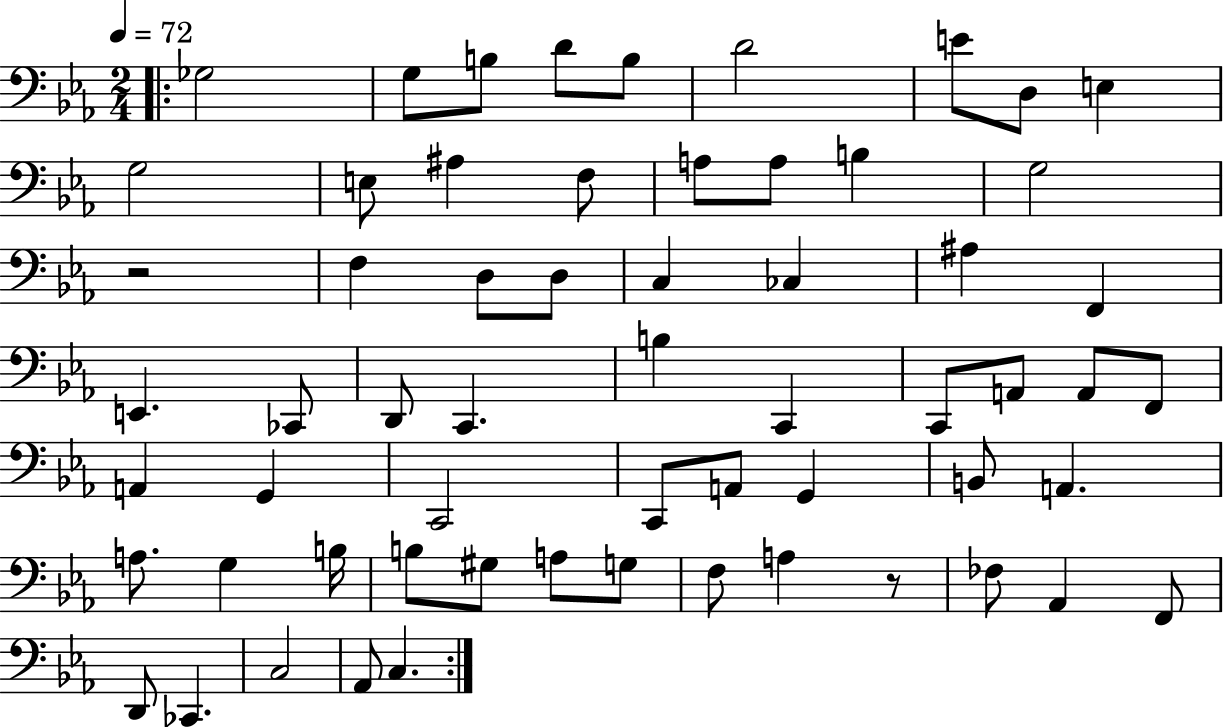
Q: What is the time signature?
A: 2/4